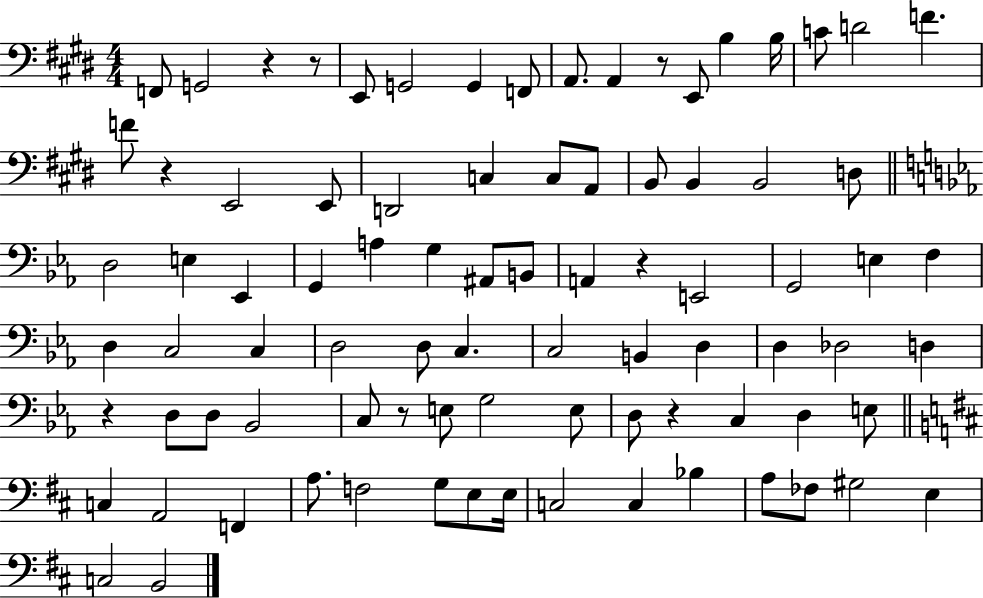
F2/e G2/h R/q R/e E2/e G2/h G2/q F2/e A2/e. A2/q R/e E2/e B3/q B3/s C4/e D4/h F4/q. F4/e R/q E2/h E2/e D2/h C3/q C3/e A2/e B2/e B2/q B2/h D3/e D3/h E3/q Eb2/q G2/q A3/q G3/q A#2/e B2/e A2/q R/q E2/h G2/h E3/q F3/q D3/q C3/h C3/q D3/h D3/e C3/q. C3/h B2/q D3/q D3/q Db3/h D3/q R/q D3/e D3/e Bb2/h C3/e R/e E3/e G3/h E3/e D3/e R/q C3/q D3/q E3/e C3/q A2/h F2/q A3/e. F3/h G3/e E3/e E3/s C3/h C3/q Bb3/q A3/e Fb3/e G#3/h E3/q C3/h B2/h